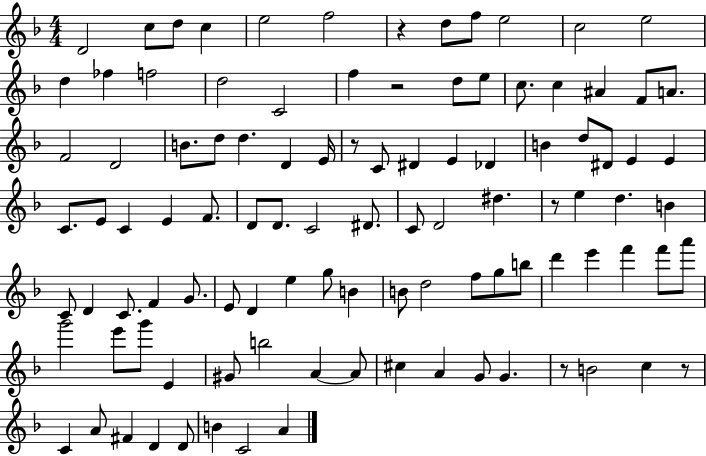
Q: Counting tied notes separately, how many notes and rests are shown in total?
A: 103